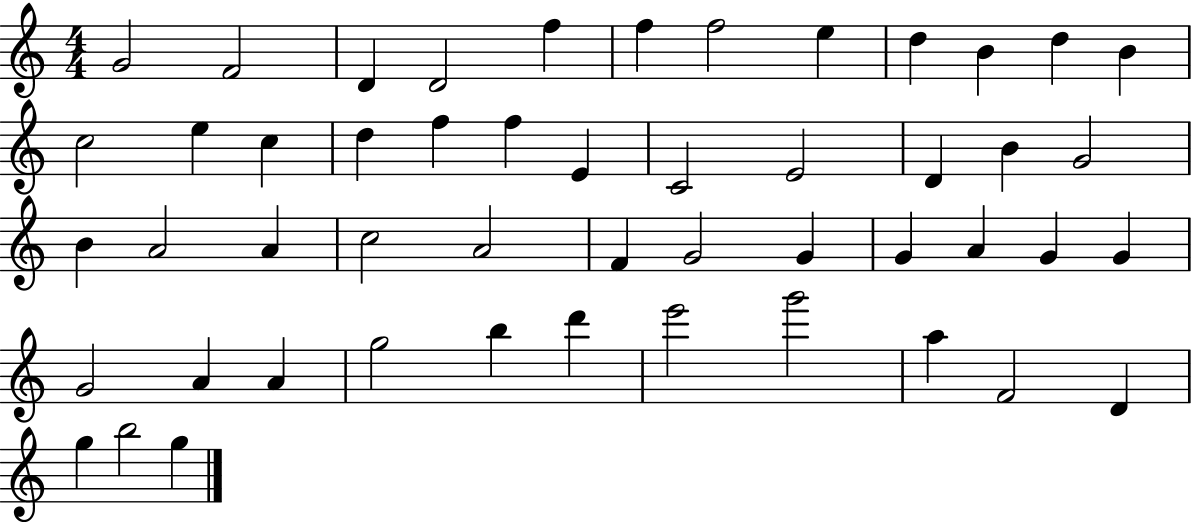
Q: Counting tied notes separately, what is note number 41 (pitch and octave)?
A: B5